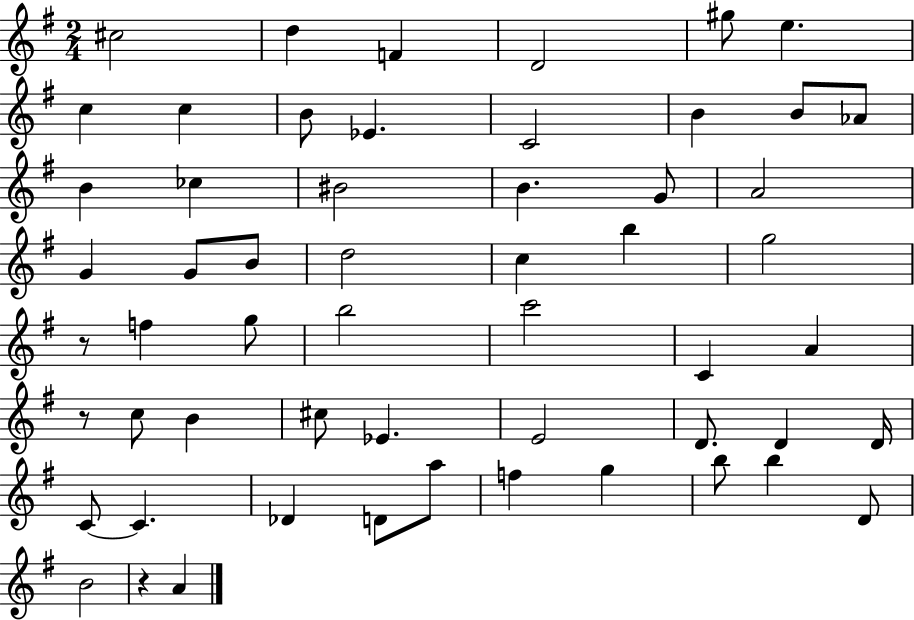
{
  \clef treble
  \numericTimeSignature
  \time 2/4
  \key g \major
  cis''2 | d''4 f'4 | d'2 | gis''8 e''4. | \break c''4 c''4 | b'8 ees'4. | c'2 | b'4 b'8 aes'8 | \break b'4 ces''4 | bis'2 | b'4. g'8 | a'2 | \break g'4 g'8 b'8 | d''2 | c''4 b''4 | g''2 | \break r8 f''4 g''8 | b''2 | c'''2 | c'4 a'4 | \break r8 c''8 b'4 | cis''8 ees'4. | e'2 | d'8. d'4 d'16 | \break c'8~ c'4. | des'4 d'8 a''8 | f''4 g''4 | b''8 b''4 d'8 | \break b'2 | r4 a'4 | \bar "|."
}